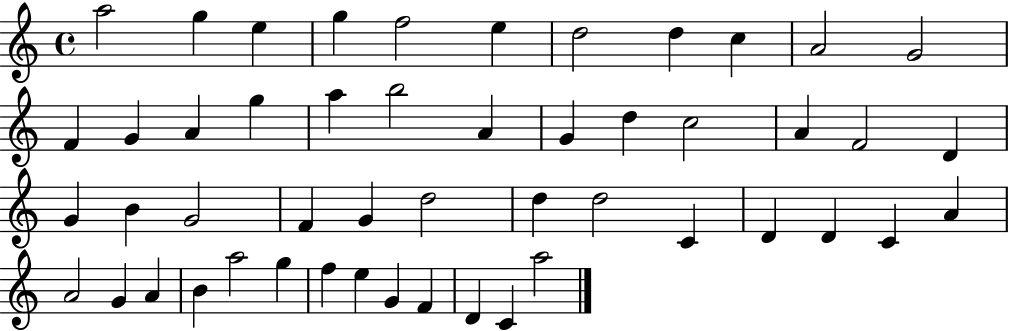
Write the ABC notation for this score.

X:1
T:
M:C
L:1/8
K:C
a4 g2 e2 | g2 f4 e2 | d4 d2 c2 | A4 G4 |
F2 G2 A2 g2 | a2 b4 A2 | G2 d2 c4 | A2 F4 D2 |
G2 B2 G4 | F2 G2 d4 | d2 d4 C2 | D2 D2 C2 A2 |
A4 G2 A2 | B2 a4 g2 | f2 e2 G2 F2 | D2 C2 a4 |]